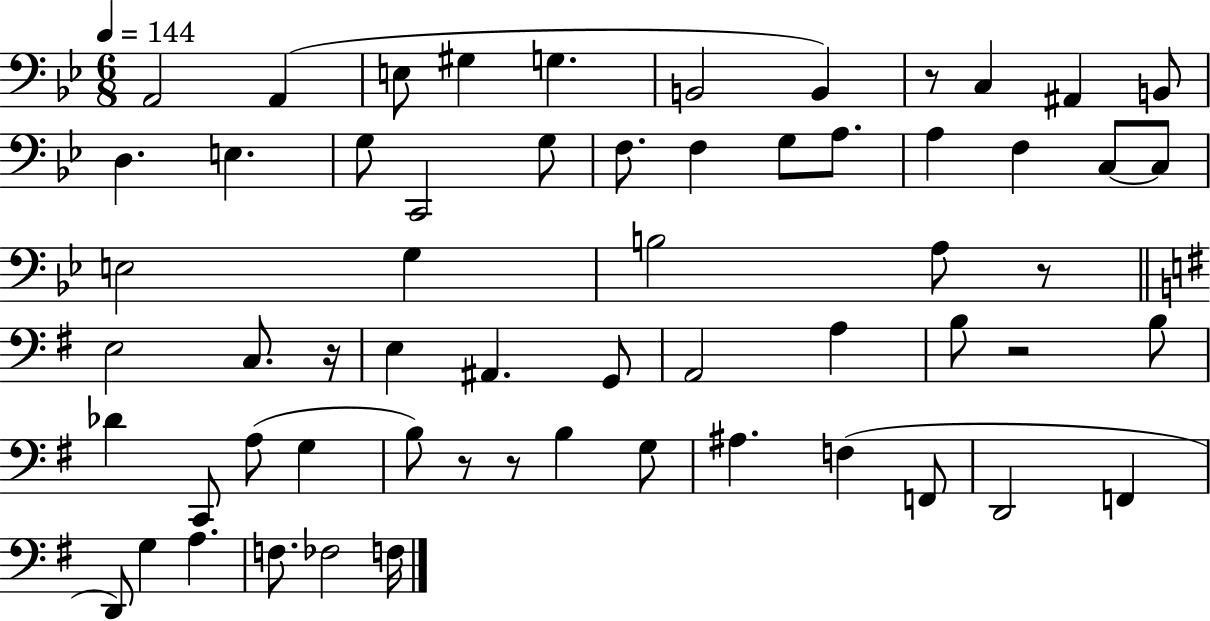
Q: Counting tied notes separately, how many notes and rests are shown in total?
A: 60